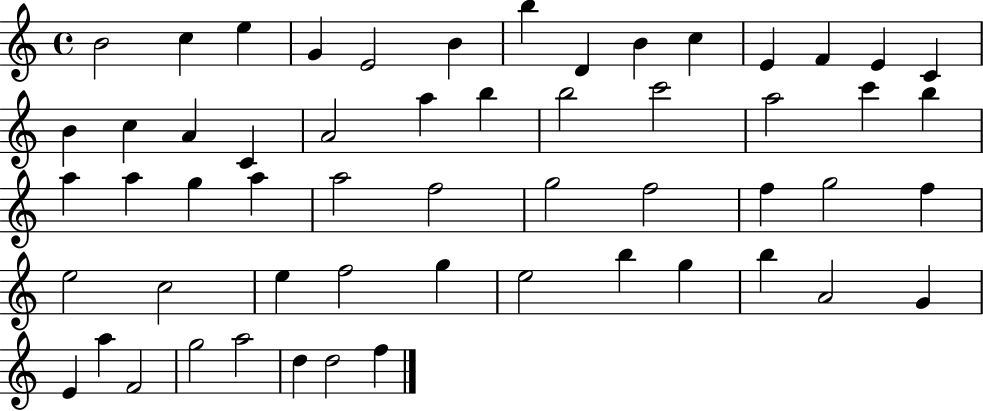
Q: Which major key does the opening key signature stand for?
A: C major